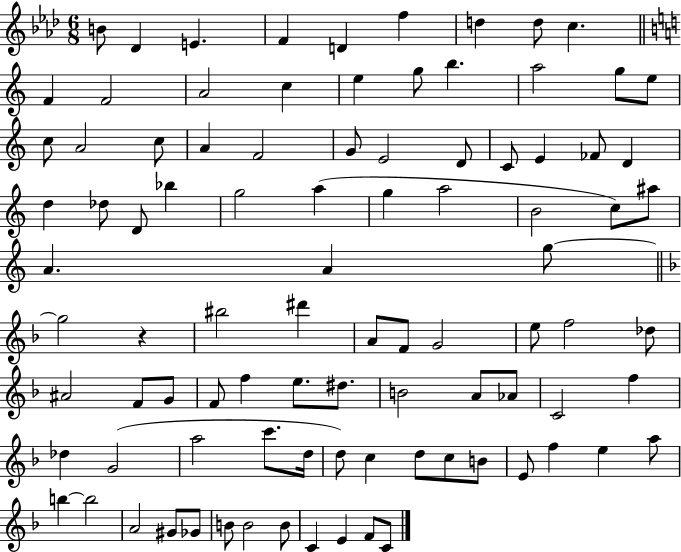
B4/e Db4/q E4/q. F4/q D4/q F5/q D5/q D5/e C5/q. F4/q F4/h A4/h C5/q E5/q G5/e B5/q. A5/h G5/e E5/e C5/e A4/h C5/e A4/q F4/h G4/e E4/h D4/e C4/e E4/q Fb4/e D4/q D5/q Db5/e D4/e Bb5/q G5/h A5/q G5/q A5/h B4/h C5/e A#5/e A4/q. A4/q G5/e G5/h R/q B#5/h D#6/q A4/e F4/e G4/h E5/e F5/h Db5/e A#4/h F4/e G4/e F4/e F5/q E5/e. D#5/e. B4/h A4/e Ab4/e C4/h F5/q Db5/q G4/h A5/h C6/e. D5/s D5/e C5/q D5/e C5/e B4/e E4/e F5/q E5/q A5/e B5/q B5/h A4/h G#4/e Gb4/e B4/e B4/h B4/e C4/q E4/q F4/e C4/e